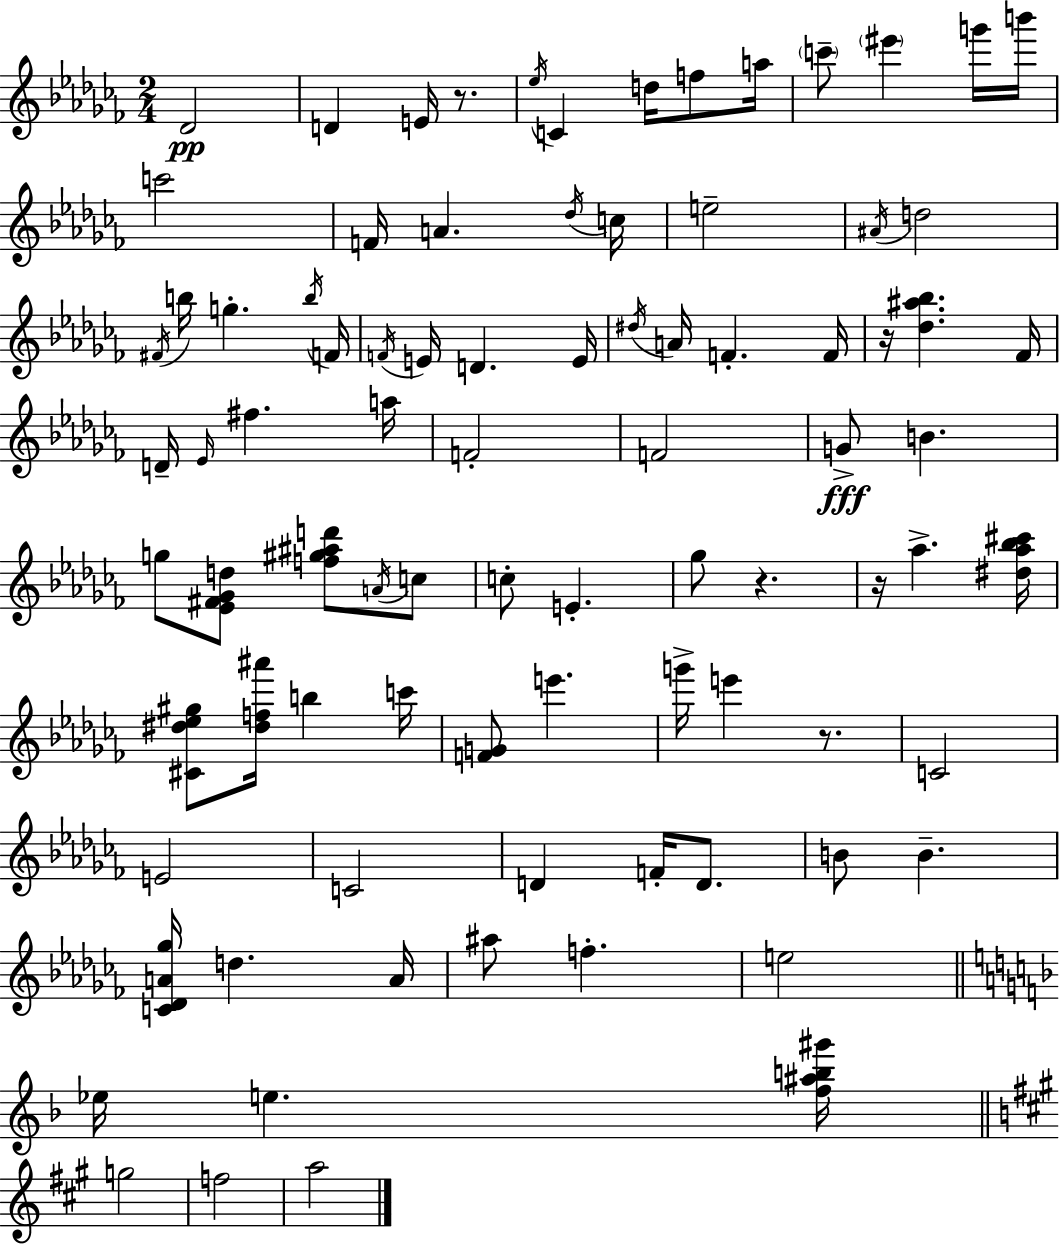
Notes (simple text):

Db4/h D4/q E4/s R/e. {Eb5/s} C4/q D5/s F5/e A5/s C6/e E#6/q G6/s B6/s C6/h F4/s A4/q. {Db5/s} C5/s E5/h {A#4/s} D5/h {F#4/s} B5/s G5/q. {B5/s} F4/s {F4/s} E4/s D4/q. E4/s {D#5/s} A4/s F4/q. F4/s R/s [Db5,A#5,Bb5]/q. Fb4/s D4/s {Eb4/s} F#5/q. A5/s F4/h F4/h G4/e B4/q. G5/e [Eb4,F#4,Gb4,D5]/e [F5,G#5,A#5,D6]/e {A4/s} C5/e C5/e E4/q. Gb5/e R/q. R/s Ab5/q. [D#5,Ab5,Bb5,C#6]/s [C#4,D#5,Eb5,G#5]/e [D#5,F5,A#6]/s B5/q C6/s [F4,G4]/e E6/q. G6/s E6/q R/e. C4/h E4/h C4/h D4/q F4/s D4/e. B4/e B4/q. [C4,Db4,A4,Gb5]/s D5/q. A4/s A#5/e F5/q. E5/h Eb5/s E5/q. [F5,A#5,B5,G#6]/s G5/h F5/h A5/h